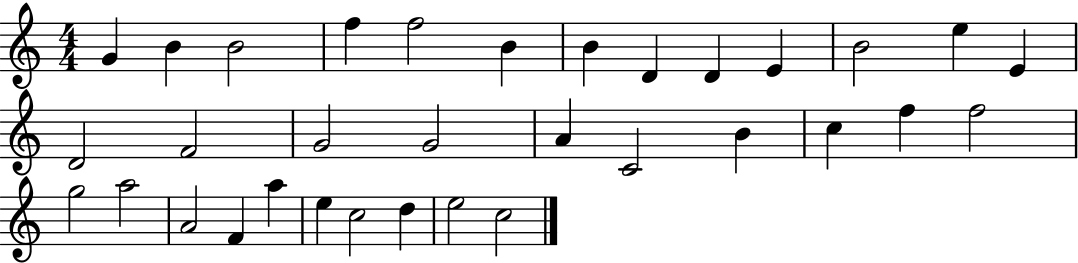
G4/q B4/q B4/h F5/q F5/h B4/q B4/q D4/q D4/q E4/q B4/h E5/q E4/q D4/h F4/h G4/h G4/h A4/q C4/h B4/q C5/q F5/q F5/h G5/h A5/h A4/h F4/q A5/q E5/q C5/h D5/q E5/h C5/h